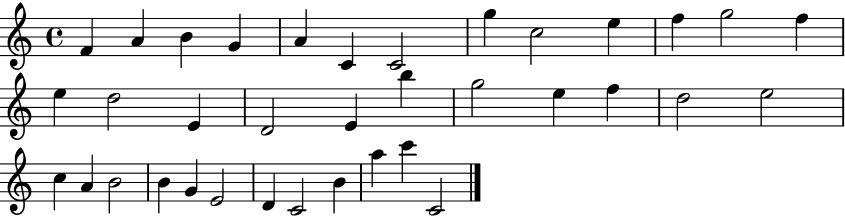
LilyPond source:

{
  \clef treble
  \time 4/4
  \defaultTimeSignature
  \key c \major
  f'4 a'4 b'4 g'4 | a'4 c'4 c'2 | g''4 c''2 e''4 | f''4 g''2 f''4 | \break e''4 d''2 e'4 | d'2 e'4 b''4 | g''2 e''4 f''4 | d''2 e''2 | \break c''4 a'4 b'2 | b'4 g'4 e'2 | d'4 c'2 b'4 | a''4 c'''4 c'2 | \break \bar "|."
}